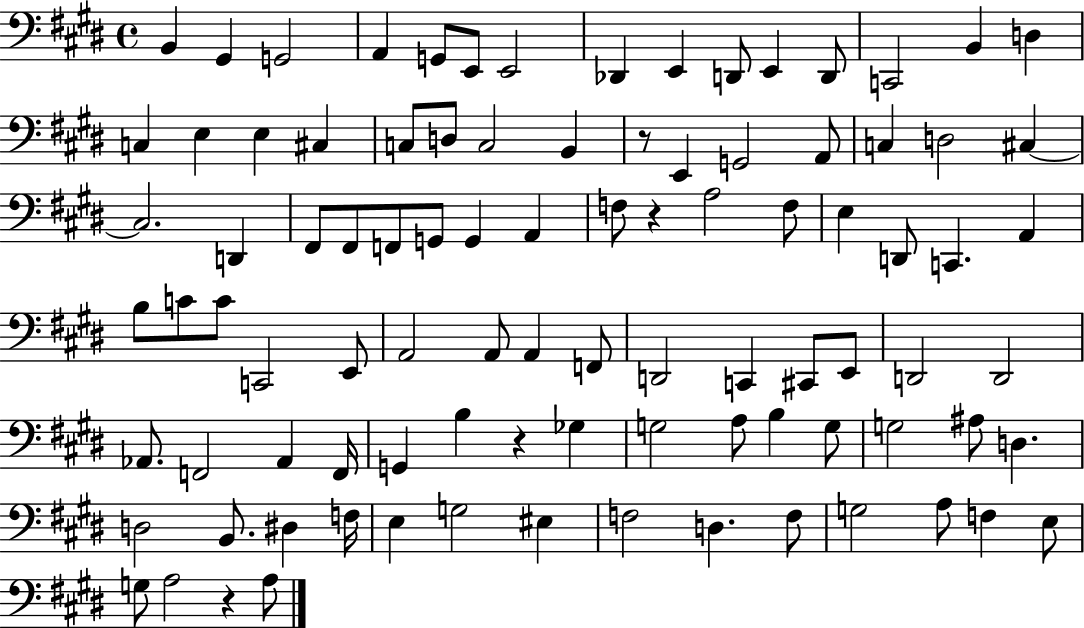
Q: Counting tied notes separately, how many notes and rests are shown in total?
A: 94